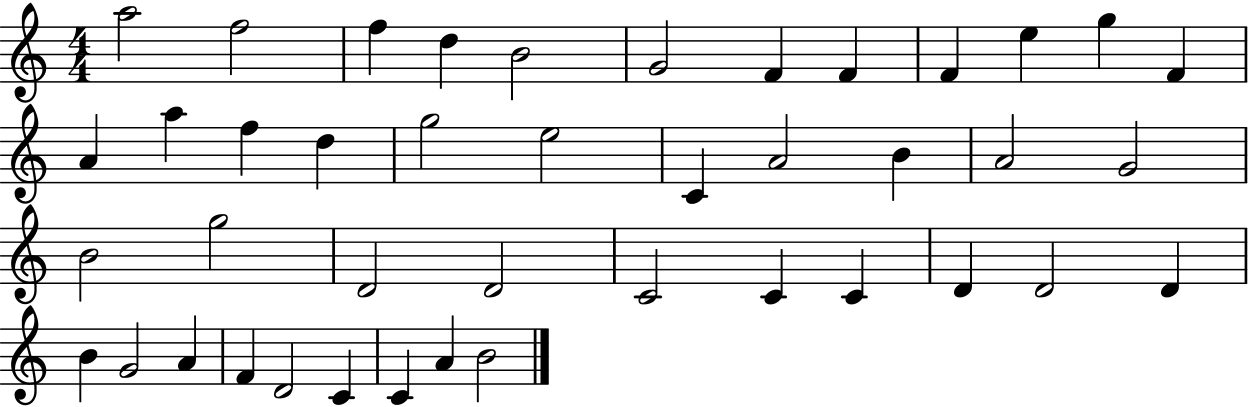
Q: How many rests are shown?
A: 0